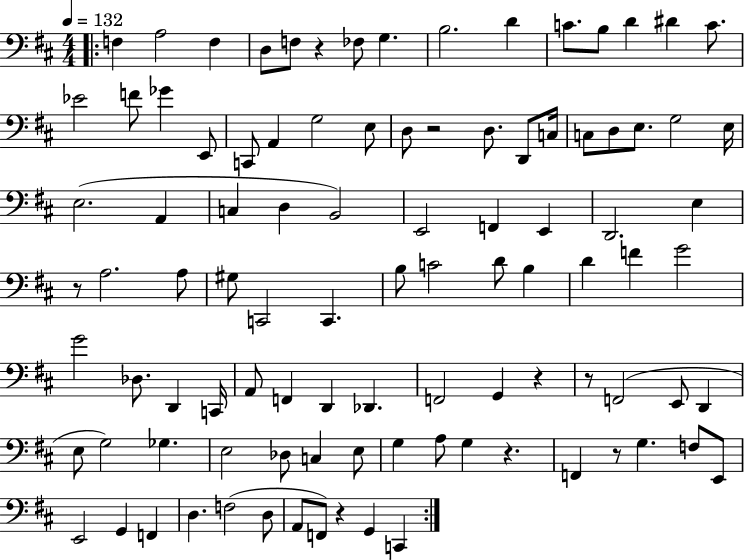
F3/q A3/h F3/q D3/e F3/e R/q Fb3/e G3/q. B3/h. D4/q C4/e. B3/e D4/q D#4/q C4/e. Eb4/h F4/e Gb4/q E2/e C2/e A2/q G3/h E3/e D3/e R/h D3/e. D2/e C3/s C3/e D3/e E3/e. G3/h E3/s E3/h. A2/q C3/q D3/q B2/h E2/h F2/q E2/q D2/h. E3/q R/e A3/h. A3/e G#3/e C2/h C2/q. B3/e C4/h D4/e B3/q D4/q F4/q G4/h G4/h Db3/e. D2/q C2/s A2/e F2/q D2/q Db2/q. F2/h G2/q R/q R/e F2/h E2/e D2/q E3/e G3/h Gb3/q. E3/h Db3/e C3/q E3/e G3/q A3/e G3/q R/q. F2/q R/e G3/q. F3/e E2/e E2/h G2/q F2/q D3/q. F3/h D3/e A2/e F2/e R/q G2/q C2/q